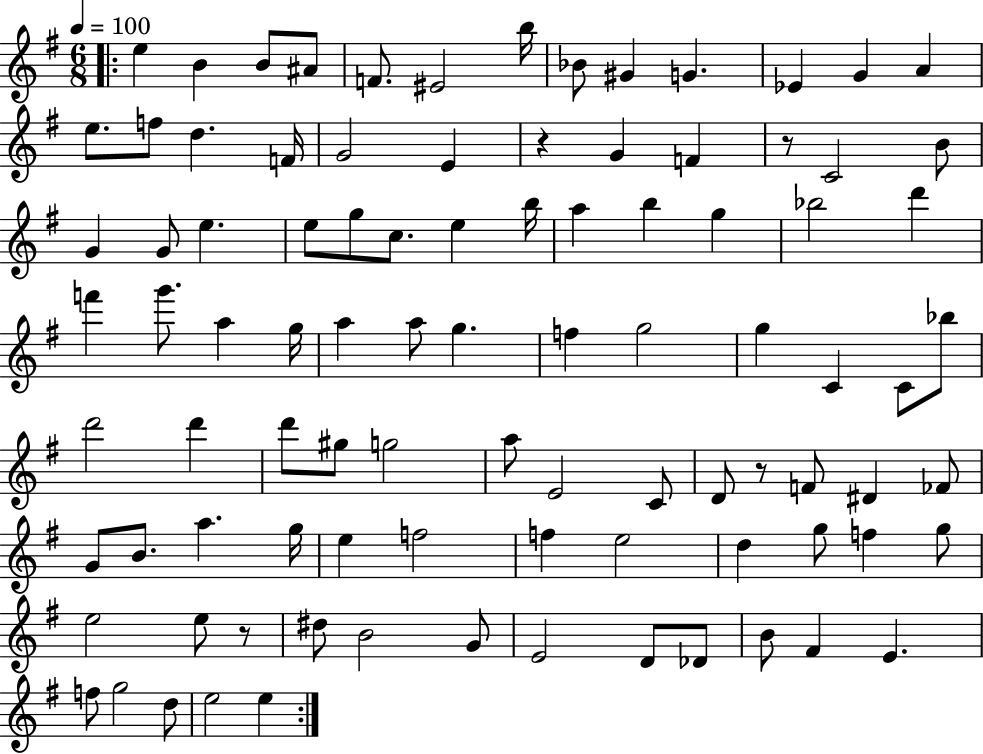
X:1
T:
M:6/8
L:1/8
Q:1/4=100
K:G
|: e2 B2 B ^A | =F3/2 ^E4 b/2 | _B ^G2 =G3 | _E2 G2 A2 |
e3/2 =f d3 =F/2 | G4 E2 | z2 G2 =F2 | z C4 B |
G2 G e3 | e g c3/2 e2 b/2 | a2 b2 g2 | _b4 d'2 |
=f'2 g'3/2 a2 g/2 | a2 a g3 | =f2 g4 | g2 C2 C _b |
d'4 d'2 | d' ^g =g4 | a E4 C | D z =F ^D2 _F |
G B3/2 a3 g/2 | e2 =f4 | =f2 e4 | d2 g =f2 g |
e4 e z | ^d B4 G | E4 D _D | B F2 E3 |
=f g4 d | e4 e2 :|